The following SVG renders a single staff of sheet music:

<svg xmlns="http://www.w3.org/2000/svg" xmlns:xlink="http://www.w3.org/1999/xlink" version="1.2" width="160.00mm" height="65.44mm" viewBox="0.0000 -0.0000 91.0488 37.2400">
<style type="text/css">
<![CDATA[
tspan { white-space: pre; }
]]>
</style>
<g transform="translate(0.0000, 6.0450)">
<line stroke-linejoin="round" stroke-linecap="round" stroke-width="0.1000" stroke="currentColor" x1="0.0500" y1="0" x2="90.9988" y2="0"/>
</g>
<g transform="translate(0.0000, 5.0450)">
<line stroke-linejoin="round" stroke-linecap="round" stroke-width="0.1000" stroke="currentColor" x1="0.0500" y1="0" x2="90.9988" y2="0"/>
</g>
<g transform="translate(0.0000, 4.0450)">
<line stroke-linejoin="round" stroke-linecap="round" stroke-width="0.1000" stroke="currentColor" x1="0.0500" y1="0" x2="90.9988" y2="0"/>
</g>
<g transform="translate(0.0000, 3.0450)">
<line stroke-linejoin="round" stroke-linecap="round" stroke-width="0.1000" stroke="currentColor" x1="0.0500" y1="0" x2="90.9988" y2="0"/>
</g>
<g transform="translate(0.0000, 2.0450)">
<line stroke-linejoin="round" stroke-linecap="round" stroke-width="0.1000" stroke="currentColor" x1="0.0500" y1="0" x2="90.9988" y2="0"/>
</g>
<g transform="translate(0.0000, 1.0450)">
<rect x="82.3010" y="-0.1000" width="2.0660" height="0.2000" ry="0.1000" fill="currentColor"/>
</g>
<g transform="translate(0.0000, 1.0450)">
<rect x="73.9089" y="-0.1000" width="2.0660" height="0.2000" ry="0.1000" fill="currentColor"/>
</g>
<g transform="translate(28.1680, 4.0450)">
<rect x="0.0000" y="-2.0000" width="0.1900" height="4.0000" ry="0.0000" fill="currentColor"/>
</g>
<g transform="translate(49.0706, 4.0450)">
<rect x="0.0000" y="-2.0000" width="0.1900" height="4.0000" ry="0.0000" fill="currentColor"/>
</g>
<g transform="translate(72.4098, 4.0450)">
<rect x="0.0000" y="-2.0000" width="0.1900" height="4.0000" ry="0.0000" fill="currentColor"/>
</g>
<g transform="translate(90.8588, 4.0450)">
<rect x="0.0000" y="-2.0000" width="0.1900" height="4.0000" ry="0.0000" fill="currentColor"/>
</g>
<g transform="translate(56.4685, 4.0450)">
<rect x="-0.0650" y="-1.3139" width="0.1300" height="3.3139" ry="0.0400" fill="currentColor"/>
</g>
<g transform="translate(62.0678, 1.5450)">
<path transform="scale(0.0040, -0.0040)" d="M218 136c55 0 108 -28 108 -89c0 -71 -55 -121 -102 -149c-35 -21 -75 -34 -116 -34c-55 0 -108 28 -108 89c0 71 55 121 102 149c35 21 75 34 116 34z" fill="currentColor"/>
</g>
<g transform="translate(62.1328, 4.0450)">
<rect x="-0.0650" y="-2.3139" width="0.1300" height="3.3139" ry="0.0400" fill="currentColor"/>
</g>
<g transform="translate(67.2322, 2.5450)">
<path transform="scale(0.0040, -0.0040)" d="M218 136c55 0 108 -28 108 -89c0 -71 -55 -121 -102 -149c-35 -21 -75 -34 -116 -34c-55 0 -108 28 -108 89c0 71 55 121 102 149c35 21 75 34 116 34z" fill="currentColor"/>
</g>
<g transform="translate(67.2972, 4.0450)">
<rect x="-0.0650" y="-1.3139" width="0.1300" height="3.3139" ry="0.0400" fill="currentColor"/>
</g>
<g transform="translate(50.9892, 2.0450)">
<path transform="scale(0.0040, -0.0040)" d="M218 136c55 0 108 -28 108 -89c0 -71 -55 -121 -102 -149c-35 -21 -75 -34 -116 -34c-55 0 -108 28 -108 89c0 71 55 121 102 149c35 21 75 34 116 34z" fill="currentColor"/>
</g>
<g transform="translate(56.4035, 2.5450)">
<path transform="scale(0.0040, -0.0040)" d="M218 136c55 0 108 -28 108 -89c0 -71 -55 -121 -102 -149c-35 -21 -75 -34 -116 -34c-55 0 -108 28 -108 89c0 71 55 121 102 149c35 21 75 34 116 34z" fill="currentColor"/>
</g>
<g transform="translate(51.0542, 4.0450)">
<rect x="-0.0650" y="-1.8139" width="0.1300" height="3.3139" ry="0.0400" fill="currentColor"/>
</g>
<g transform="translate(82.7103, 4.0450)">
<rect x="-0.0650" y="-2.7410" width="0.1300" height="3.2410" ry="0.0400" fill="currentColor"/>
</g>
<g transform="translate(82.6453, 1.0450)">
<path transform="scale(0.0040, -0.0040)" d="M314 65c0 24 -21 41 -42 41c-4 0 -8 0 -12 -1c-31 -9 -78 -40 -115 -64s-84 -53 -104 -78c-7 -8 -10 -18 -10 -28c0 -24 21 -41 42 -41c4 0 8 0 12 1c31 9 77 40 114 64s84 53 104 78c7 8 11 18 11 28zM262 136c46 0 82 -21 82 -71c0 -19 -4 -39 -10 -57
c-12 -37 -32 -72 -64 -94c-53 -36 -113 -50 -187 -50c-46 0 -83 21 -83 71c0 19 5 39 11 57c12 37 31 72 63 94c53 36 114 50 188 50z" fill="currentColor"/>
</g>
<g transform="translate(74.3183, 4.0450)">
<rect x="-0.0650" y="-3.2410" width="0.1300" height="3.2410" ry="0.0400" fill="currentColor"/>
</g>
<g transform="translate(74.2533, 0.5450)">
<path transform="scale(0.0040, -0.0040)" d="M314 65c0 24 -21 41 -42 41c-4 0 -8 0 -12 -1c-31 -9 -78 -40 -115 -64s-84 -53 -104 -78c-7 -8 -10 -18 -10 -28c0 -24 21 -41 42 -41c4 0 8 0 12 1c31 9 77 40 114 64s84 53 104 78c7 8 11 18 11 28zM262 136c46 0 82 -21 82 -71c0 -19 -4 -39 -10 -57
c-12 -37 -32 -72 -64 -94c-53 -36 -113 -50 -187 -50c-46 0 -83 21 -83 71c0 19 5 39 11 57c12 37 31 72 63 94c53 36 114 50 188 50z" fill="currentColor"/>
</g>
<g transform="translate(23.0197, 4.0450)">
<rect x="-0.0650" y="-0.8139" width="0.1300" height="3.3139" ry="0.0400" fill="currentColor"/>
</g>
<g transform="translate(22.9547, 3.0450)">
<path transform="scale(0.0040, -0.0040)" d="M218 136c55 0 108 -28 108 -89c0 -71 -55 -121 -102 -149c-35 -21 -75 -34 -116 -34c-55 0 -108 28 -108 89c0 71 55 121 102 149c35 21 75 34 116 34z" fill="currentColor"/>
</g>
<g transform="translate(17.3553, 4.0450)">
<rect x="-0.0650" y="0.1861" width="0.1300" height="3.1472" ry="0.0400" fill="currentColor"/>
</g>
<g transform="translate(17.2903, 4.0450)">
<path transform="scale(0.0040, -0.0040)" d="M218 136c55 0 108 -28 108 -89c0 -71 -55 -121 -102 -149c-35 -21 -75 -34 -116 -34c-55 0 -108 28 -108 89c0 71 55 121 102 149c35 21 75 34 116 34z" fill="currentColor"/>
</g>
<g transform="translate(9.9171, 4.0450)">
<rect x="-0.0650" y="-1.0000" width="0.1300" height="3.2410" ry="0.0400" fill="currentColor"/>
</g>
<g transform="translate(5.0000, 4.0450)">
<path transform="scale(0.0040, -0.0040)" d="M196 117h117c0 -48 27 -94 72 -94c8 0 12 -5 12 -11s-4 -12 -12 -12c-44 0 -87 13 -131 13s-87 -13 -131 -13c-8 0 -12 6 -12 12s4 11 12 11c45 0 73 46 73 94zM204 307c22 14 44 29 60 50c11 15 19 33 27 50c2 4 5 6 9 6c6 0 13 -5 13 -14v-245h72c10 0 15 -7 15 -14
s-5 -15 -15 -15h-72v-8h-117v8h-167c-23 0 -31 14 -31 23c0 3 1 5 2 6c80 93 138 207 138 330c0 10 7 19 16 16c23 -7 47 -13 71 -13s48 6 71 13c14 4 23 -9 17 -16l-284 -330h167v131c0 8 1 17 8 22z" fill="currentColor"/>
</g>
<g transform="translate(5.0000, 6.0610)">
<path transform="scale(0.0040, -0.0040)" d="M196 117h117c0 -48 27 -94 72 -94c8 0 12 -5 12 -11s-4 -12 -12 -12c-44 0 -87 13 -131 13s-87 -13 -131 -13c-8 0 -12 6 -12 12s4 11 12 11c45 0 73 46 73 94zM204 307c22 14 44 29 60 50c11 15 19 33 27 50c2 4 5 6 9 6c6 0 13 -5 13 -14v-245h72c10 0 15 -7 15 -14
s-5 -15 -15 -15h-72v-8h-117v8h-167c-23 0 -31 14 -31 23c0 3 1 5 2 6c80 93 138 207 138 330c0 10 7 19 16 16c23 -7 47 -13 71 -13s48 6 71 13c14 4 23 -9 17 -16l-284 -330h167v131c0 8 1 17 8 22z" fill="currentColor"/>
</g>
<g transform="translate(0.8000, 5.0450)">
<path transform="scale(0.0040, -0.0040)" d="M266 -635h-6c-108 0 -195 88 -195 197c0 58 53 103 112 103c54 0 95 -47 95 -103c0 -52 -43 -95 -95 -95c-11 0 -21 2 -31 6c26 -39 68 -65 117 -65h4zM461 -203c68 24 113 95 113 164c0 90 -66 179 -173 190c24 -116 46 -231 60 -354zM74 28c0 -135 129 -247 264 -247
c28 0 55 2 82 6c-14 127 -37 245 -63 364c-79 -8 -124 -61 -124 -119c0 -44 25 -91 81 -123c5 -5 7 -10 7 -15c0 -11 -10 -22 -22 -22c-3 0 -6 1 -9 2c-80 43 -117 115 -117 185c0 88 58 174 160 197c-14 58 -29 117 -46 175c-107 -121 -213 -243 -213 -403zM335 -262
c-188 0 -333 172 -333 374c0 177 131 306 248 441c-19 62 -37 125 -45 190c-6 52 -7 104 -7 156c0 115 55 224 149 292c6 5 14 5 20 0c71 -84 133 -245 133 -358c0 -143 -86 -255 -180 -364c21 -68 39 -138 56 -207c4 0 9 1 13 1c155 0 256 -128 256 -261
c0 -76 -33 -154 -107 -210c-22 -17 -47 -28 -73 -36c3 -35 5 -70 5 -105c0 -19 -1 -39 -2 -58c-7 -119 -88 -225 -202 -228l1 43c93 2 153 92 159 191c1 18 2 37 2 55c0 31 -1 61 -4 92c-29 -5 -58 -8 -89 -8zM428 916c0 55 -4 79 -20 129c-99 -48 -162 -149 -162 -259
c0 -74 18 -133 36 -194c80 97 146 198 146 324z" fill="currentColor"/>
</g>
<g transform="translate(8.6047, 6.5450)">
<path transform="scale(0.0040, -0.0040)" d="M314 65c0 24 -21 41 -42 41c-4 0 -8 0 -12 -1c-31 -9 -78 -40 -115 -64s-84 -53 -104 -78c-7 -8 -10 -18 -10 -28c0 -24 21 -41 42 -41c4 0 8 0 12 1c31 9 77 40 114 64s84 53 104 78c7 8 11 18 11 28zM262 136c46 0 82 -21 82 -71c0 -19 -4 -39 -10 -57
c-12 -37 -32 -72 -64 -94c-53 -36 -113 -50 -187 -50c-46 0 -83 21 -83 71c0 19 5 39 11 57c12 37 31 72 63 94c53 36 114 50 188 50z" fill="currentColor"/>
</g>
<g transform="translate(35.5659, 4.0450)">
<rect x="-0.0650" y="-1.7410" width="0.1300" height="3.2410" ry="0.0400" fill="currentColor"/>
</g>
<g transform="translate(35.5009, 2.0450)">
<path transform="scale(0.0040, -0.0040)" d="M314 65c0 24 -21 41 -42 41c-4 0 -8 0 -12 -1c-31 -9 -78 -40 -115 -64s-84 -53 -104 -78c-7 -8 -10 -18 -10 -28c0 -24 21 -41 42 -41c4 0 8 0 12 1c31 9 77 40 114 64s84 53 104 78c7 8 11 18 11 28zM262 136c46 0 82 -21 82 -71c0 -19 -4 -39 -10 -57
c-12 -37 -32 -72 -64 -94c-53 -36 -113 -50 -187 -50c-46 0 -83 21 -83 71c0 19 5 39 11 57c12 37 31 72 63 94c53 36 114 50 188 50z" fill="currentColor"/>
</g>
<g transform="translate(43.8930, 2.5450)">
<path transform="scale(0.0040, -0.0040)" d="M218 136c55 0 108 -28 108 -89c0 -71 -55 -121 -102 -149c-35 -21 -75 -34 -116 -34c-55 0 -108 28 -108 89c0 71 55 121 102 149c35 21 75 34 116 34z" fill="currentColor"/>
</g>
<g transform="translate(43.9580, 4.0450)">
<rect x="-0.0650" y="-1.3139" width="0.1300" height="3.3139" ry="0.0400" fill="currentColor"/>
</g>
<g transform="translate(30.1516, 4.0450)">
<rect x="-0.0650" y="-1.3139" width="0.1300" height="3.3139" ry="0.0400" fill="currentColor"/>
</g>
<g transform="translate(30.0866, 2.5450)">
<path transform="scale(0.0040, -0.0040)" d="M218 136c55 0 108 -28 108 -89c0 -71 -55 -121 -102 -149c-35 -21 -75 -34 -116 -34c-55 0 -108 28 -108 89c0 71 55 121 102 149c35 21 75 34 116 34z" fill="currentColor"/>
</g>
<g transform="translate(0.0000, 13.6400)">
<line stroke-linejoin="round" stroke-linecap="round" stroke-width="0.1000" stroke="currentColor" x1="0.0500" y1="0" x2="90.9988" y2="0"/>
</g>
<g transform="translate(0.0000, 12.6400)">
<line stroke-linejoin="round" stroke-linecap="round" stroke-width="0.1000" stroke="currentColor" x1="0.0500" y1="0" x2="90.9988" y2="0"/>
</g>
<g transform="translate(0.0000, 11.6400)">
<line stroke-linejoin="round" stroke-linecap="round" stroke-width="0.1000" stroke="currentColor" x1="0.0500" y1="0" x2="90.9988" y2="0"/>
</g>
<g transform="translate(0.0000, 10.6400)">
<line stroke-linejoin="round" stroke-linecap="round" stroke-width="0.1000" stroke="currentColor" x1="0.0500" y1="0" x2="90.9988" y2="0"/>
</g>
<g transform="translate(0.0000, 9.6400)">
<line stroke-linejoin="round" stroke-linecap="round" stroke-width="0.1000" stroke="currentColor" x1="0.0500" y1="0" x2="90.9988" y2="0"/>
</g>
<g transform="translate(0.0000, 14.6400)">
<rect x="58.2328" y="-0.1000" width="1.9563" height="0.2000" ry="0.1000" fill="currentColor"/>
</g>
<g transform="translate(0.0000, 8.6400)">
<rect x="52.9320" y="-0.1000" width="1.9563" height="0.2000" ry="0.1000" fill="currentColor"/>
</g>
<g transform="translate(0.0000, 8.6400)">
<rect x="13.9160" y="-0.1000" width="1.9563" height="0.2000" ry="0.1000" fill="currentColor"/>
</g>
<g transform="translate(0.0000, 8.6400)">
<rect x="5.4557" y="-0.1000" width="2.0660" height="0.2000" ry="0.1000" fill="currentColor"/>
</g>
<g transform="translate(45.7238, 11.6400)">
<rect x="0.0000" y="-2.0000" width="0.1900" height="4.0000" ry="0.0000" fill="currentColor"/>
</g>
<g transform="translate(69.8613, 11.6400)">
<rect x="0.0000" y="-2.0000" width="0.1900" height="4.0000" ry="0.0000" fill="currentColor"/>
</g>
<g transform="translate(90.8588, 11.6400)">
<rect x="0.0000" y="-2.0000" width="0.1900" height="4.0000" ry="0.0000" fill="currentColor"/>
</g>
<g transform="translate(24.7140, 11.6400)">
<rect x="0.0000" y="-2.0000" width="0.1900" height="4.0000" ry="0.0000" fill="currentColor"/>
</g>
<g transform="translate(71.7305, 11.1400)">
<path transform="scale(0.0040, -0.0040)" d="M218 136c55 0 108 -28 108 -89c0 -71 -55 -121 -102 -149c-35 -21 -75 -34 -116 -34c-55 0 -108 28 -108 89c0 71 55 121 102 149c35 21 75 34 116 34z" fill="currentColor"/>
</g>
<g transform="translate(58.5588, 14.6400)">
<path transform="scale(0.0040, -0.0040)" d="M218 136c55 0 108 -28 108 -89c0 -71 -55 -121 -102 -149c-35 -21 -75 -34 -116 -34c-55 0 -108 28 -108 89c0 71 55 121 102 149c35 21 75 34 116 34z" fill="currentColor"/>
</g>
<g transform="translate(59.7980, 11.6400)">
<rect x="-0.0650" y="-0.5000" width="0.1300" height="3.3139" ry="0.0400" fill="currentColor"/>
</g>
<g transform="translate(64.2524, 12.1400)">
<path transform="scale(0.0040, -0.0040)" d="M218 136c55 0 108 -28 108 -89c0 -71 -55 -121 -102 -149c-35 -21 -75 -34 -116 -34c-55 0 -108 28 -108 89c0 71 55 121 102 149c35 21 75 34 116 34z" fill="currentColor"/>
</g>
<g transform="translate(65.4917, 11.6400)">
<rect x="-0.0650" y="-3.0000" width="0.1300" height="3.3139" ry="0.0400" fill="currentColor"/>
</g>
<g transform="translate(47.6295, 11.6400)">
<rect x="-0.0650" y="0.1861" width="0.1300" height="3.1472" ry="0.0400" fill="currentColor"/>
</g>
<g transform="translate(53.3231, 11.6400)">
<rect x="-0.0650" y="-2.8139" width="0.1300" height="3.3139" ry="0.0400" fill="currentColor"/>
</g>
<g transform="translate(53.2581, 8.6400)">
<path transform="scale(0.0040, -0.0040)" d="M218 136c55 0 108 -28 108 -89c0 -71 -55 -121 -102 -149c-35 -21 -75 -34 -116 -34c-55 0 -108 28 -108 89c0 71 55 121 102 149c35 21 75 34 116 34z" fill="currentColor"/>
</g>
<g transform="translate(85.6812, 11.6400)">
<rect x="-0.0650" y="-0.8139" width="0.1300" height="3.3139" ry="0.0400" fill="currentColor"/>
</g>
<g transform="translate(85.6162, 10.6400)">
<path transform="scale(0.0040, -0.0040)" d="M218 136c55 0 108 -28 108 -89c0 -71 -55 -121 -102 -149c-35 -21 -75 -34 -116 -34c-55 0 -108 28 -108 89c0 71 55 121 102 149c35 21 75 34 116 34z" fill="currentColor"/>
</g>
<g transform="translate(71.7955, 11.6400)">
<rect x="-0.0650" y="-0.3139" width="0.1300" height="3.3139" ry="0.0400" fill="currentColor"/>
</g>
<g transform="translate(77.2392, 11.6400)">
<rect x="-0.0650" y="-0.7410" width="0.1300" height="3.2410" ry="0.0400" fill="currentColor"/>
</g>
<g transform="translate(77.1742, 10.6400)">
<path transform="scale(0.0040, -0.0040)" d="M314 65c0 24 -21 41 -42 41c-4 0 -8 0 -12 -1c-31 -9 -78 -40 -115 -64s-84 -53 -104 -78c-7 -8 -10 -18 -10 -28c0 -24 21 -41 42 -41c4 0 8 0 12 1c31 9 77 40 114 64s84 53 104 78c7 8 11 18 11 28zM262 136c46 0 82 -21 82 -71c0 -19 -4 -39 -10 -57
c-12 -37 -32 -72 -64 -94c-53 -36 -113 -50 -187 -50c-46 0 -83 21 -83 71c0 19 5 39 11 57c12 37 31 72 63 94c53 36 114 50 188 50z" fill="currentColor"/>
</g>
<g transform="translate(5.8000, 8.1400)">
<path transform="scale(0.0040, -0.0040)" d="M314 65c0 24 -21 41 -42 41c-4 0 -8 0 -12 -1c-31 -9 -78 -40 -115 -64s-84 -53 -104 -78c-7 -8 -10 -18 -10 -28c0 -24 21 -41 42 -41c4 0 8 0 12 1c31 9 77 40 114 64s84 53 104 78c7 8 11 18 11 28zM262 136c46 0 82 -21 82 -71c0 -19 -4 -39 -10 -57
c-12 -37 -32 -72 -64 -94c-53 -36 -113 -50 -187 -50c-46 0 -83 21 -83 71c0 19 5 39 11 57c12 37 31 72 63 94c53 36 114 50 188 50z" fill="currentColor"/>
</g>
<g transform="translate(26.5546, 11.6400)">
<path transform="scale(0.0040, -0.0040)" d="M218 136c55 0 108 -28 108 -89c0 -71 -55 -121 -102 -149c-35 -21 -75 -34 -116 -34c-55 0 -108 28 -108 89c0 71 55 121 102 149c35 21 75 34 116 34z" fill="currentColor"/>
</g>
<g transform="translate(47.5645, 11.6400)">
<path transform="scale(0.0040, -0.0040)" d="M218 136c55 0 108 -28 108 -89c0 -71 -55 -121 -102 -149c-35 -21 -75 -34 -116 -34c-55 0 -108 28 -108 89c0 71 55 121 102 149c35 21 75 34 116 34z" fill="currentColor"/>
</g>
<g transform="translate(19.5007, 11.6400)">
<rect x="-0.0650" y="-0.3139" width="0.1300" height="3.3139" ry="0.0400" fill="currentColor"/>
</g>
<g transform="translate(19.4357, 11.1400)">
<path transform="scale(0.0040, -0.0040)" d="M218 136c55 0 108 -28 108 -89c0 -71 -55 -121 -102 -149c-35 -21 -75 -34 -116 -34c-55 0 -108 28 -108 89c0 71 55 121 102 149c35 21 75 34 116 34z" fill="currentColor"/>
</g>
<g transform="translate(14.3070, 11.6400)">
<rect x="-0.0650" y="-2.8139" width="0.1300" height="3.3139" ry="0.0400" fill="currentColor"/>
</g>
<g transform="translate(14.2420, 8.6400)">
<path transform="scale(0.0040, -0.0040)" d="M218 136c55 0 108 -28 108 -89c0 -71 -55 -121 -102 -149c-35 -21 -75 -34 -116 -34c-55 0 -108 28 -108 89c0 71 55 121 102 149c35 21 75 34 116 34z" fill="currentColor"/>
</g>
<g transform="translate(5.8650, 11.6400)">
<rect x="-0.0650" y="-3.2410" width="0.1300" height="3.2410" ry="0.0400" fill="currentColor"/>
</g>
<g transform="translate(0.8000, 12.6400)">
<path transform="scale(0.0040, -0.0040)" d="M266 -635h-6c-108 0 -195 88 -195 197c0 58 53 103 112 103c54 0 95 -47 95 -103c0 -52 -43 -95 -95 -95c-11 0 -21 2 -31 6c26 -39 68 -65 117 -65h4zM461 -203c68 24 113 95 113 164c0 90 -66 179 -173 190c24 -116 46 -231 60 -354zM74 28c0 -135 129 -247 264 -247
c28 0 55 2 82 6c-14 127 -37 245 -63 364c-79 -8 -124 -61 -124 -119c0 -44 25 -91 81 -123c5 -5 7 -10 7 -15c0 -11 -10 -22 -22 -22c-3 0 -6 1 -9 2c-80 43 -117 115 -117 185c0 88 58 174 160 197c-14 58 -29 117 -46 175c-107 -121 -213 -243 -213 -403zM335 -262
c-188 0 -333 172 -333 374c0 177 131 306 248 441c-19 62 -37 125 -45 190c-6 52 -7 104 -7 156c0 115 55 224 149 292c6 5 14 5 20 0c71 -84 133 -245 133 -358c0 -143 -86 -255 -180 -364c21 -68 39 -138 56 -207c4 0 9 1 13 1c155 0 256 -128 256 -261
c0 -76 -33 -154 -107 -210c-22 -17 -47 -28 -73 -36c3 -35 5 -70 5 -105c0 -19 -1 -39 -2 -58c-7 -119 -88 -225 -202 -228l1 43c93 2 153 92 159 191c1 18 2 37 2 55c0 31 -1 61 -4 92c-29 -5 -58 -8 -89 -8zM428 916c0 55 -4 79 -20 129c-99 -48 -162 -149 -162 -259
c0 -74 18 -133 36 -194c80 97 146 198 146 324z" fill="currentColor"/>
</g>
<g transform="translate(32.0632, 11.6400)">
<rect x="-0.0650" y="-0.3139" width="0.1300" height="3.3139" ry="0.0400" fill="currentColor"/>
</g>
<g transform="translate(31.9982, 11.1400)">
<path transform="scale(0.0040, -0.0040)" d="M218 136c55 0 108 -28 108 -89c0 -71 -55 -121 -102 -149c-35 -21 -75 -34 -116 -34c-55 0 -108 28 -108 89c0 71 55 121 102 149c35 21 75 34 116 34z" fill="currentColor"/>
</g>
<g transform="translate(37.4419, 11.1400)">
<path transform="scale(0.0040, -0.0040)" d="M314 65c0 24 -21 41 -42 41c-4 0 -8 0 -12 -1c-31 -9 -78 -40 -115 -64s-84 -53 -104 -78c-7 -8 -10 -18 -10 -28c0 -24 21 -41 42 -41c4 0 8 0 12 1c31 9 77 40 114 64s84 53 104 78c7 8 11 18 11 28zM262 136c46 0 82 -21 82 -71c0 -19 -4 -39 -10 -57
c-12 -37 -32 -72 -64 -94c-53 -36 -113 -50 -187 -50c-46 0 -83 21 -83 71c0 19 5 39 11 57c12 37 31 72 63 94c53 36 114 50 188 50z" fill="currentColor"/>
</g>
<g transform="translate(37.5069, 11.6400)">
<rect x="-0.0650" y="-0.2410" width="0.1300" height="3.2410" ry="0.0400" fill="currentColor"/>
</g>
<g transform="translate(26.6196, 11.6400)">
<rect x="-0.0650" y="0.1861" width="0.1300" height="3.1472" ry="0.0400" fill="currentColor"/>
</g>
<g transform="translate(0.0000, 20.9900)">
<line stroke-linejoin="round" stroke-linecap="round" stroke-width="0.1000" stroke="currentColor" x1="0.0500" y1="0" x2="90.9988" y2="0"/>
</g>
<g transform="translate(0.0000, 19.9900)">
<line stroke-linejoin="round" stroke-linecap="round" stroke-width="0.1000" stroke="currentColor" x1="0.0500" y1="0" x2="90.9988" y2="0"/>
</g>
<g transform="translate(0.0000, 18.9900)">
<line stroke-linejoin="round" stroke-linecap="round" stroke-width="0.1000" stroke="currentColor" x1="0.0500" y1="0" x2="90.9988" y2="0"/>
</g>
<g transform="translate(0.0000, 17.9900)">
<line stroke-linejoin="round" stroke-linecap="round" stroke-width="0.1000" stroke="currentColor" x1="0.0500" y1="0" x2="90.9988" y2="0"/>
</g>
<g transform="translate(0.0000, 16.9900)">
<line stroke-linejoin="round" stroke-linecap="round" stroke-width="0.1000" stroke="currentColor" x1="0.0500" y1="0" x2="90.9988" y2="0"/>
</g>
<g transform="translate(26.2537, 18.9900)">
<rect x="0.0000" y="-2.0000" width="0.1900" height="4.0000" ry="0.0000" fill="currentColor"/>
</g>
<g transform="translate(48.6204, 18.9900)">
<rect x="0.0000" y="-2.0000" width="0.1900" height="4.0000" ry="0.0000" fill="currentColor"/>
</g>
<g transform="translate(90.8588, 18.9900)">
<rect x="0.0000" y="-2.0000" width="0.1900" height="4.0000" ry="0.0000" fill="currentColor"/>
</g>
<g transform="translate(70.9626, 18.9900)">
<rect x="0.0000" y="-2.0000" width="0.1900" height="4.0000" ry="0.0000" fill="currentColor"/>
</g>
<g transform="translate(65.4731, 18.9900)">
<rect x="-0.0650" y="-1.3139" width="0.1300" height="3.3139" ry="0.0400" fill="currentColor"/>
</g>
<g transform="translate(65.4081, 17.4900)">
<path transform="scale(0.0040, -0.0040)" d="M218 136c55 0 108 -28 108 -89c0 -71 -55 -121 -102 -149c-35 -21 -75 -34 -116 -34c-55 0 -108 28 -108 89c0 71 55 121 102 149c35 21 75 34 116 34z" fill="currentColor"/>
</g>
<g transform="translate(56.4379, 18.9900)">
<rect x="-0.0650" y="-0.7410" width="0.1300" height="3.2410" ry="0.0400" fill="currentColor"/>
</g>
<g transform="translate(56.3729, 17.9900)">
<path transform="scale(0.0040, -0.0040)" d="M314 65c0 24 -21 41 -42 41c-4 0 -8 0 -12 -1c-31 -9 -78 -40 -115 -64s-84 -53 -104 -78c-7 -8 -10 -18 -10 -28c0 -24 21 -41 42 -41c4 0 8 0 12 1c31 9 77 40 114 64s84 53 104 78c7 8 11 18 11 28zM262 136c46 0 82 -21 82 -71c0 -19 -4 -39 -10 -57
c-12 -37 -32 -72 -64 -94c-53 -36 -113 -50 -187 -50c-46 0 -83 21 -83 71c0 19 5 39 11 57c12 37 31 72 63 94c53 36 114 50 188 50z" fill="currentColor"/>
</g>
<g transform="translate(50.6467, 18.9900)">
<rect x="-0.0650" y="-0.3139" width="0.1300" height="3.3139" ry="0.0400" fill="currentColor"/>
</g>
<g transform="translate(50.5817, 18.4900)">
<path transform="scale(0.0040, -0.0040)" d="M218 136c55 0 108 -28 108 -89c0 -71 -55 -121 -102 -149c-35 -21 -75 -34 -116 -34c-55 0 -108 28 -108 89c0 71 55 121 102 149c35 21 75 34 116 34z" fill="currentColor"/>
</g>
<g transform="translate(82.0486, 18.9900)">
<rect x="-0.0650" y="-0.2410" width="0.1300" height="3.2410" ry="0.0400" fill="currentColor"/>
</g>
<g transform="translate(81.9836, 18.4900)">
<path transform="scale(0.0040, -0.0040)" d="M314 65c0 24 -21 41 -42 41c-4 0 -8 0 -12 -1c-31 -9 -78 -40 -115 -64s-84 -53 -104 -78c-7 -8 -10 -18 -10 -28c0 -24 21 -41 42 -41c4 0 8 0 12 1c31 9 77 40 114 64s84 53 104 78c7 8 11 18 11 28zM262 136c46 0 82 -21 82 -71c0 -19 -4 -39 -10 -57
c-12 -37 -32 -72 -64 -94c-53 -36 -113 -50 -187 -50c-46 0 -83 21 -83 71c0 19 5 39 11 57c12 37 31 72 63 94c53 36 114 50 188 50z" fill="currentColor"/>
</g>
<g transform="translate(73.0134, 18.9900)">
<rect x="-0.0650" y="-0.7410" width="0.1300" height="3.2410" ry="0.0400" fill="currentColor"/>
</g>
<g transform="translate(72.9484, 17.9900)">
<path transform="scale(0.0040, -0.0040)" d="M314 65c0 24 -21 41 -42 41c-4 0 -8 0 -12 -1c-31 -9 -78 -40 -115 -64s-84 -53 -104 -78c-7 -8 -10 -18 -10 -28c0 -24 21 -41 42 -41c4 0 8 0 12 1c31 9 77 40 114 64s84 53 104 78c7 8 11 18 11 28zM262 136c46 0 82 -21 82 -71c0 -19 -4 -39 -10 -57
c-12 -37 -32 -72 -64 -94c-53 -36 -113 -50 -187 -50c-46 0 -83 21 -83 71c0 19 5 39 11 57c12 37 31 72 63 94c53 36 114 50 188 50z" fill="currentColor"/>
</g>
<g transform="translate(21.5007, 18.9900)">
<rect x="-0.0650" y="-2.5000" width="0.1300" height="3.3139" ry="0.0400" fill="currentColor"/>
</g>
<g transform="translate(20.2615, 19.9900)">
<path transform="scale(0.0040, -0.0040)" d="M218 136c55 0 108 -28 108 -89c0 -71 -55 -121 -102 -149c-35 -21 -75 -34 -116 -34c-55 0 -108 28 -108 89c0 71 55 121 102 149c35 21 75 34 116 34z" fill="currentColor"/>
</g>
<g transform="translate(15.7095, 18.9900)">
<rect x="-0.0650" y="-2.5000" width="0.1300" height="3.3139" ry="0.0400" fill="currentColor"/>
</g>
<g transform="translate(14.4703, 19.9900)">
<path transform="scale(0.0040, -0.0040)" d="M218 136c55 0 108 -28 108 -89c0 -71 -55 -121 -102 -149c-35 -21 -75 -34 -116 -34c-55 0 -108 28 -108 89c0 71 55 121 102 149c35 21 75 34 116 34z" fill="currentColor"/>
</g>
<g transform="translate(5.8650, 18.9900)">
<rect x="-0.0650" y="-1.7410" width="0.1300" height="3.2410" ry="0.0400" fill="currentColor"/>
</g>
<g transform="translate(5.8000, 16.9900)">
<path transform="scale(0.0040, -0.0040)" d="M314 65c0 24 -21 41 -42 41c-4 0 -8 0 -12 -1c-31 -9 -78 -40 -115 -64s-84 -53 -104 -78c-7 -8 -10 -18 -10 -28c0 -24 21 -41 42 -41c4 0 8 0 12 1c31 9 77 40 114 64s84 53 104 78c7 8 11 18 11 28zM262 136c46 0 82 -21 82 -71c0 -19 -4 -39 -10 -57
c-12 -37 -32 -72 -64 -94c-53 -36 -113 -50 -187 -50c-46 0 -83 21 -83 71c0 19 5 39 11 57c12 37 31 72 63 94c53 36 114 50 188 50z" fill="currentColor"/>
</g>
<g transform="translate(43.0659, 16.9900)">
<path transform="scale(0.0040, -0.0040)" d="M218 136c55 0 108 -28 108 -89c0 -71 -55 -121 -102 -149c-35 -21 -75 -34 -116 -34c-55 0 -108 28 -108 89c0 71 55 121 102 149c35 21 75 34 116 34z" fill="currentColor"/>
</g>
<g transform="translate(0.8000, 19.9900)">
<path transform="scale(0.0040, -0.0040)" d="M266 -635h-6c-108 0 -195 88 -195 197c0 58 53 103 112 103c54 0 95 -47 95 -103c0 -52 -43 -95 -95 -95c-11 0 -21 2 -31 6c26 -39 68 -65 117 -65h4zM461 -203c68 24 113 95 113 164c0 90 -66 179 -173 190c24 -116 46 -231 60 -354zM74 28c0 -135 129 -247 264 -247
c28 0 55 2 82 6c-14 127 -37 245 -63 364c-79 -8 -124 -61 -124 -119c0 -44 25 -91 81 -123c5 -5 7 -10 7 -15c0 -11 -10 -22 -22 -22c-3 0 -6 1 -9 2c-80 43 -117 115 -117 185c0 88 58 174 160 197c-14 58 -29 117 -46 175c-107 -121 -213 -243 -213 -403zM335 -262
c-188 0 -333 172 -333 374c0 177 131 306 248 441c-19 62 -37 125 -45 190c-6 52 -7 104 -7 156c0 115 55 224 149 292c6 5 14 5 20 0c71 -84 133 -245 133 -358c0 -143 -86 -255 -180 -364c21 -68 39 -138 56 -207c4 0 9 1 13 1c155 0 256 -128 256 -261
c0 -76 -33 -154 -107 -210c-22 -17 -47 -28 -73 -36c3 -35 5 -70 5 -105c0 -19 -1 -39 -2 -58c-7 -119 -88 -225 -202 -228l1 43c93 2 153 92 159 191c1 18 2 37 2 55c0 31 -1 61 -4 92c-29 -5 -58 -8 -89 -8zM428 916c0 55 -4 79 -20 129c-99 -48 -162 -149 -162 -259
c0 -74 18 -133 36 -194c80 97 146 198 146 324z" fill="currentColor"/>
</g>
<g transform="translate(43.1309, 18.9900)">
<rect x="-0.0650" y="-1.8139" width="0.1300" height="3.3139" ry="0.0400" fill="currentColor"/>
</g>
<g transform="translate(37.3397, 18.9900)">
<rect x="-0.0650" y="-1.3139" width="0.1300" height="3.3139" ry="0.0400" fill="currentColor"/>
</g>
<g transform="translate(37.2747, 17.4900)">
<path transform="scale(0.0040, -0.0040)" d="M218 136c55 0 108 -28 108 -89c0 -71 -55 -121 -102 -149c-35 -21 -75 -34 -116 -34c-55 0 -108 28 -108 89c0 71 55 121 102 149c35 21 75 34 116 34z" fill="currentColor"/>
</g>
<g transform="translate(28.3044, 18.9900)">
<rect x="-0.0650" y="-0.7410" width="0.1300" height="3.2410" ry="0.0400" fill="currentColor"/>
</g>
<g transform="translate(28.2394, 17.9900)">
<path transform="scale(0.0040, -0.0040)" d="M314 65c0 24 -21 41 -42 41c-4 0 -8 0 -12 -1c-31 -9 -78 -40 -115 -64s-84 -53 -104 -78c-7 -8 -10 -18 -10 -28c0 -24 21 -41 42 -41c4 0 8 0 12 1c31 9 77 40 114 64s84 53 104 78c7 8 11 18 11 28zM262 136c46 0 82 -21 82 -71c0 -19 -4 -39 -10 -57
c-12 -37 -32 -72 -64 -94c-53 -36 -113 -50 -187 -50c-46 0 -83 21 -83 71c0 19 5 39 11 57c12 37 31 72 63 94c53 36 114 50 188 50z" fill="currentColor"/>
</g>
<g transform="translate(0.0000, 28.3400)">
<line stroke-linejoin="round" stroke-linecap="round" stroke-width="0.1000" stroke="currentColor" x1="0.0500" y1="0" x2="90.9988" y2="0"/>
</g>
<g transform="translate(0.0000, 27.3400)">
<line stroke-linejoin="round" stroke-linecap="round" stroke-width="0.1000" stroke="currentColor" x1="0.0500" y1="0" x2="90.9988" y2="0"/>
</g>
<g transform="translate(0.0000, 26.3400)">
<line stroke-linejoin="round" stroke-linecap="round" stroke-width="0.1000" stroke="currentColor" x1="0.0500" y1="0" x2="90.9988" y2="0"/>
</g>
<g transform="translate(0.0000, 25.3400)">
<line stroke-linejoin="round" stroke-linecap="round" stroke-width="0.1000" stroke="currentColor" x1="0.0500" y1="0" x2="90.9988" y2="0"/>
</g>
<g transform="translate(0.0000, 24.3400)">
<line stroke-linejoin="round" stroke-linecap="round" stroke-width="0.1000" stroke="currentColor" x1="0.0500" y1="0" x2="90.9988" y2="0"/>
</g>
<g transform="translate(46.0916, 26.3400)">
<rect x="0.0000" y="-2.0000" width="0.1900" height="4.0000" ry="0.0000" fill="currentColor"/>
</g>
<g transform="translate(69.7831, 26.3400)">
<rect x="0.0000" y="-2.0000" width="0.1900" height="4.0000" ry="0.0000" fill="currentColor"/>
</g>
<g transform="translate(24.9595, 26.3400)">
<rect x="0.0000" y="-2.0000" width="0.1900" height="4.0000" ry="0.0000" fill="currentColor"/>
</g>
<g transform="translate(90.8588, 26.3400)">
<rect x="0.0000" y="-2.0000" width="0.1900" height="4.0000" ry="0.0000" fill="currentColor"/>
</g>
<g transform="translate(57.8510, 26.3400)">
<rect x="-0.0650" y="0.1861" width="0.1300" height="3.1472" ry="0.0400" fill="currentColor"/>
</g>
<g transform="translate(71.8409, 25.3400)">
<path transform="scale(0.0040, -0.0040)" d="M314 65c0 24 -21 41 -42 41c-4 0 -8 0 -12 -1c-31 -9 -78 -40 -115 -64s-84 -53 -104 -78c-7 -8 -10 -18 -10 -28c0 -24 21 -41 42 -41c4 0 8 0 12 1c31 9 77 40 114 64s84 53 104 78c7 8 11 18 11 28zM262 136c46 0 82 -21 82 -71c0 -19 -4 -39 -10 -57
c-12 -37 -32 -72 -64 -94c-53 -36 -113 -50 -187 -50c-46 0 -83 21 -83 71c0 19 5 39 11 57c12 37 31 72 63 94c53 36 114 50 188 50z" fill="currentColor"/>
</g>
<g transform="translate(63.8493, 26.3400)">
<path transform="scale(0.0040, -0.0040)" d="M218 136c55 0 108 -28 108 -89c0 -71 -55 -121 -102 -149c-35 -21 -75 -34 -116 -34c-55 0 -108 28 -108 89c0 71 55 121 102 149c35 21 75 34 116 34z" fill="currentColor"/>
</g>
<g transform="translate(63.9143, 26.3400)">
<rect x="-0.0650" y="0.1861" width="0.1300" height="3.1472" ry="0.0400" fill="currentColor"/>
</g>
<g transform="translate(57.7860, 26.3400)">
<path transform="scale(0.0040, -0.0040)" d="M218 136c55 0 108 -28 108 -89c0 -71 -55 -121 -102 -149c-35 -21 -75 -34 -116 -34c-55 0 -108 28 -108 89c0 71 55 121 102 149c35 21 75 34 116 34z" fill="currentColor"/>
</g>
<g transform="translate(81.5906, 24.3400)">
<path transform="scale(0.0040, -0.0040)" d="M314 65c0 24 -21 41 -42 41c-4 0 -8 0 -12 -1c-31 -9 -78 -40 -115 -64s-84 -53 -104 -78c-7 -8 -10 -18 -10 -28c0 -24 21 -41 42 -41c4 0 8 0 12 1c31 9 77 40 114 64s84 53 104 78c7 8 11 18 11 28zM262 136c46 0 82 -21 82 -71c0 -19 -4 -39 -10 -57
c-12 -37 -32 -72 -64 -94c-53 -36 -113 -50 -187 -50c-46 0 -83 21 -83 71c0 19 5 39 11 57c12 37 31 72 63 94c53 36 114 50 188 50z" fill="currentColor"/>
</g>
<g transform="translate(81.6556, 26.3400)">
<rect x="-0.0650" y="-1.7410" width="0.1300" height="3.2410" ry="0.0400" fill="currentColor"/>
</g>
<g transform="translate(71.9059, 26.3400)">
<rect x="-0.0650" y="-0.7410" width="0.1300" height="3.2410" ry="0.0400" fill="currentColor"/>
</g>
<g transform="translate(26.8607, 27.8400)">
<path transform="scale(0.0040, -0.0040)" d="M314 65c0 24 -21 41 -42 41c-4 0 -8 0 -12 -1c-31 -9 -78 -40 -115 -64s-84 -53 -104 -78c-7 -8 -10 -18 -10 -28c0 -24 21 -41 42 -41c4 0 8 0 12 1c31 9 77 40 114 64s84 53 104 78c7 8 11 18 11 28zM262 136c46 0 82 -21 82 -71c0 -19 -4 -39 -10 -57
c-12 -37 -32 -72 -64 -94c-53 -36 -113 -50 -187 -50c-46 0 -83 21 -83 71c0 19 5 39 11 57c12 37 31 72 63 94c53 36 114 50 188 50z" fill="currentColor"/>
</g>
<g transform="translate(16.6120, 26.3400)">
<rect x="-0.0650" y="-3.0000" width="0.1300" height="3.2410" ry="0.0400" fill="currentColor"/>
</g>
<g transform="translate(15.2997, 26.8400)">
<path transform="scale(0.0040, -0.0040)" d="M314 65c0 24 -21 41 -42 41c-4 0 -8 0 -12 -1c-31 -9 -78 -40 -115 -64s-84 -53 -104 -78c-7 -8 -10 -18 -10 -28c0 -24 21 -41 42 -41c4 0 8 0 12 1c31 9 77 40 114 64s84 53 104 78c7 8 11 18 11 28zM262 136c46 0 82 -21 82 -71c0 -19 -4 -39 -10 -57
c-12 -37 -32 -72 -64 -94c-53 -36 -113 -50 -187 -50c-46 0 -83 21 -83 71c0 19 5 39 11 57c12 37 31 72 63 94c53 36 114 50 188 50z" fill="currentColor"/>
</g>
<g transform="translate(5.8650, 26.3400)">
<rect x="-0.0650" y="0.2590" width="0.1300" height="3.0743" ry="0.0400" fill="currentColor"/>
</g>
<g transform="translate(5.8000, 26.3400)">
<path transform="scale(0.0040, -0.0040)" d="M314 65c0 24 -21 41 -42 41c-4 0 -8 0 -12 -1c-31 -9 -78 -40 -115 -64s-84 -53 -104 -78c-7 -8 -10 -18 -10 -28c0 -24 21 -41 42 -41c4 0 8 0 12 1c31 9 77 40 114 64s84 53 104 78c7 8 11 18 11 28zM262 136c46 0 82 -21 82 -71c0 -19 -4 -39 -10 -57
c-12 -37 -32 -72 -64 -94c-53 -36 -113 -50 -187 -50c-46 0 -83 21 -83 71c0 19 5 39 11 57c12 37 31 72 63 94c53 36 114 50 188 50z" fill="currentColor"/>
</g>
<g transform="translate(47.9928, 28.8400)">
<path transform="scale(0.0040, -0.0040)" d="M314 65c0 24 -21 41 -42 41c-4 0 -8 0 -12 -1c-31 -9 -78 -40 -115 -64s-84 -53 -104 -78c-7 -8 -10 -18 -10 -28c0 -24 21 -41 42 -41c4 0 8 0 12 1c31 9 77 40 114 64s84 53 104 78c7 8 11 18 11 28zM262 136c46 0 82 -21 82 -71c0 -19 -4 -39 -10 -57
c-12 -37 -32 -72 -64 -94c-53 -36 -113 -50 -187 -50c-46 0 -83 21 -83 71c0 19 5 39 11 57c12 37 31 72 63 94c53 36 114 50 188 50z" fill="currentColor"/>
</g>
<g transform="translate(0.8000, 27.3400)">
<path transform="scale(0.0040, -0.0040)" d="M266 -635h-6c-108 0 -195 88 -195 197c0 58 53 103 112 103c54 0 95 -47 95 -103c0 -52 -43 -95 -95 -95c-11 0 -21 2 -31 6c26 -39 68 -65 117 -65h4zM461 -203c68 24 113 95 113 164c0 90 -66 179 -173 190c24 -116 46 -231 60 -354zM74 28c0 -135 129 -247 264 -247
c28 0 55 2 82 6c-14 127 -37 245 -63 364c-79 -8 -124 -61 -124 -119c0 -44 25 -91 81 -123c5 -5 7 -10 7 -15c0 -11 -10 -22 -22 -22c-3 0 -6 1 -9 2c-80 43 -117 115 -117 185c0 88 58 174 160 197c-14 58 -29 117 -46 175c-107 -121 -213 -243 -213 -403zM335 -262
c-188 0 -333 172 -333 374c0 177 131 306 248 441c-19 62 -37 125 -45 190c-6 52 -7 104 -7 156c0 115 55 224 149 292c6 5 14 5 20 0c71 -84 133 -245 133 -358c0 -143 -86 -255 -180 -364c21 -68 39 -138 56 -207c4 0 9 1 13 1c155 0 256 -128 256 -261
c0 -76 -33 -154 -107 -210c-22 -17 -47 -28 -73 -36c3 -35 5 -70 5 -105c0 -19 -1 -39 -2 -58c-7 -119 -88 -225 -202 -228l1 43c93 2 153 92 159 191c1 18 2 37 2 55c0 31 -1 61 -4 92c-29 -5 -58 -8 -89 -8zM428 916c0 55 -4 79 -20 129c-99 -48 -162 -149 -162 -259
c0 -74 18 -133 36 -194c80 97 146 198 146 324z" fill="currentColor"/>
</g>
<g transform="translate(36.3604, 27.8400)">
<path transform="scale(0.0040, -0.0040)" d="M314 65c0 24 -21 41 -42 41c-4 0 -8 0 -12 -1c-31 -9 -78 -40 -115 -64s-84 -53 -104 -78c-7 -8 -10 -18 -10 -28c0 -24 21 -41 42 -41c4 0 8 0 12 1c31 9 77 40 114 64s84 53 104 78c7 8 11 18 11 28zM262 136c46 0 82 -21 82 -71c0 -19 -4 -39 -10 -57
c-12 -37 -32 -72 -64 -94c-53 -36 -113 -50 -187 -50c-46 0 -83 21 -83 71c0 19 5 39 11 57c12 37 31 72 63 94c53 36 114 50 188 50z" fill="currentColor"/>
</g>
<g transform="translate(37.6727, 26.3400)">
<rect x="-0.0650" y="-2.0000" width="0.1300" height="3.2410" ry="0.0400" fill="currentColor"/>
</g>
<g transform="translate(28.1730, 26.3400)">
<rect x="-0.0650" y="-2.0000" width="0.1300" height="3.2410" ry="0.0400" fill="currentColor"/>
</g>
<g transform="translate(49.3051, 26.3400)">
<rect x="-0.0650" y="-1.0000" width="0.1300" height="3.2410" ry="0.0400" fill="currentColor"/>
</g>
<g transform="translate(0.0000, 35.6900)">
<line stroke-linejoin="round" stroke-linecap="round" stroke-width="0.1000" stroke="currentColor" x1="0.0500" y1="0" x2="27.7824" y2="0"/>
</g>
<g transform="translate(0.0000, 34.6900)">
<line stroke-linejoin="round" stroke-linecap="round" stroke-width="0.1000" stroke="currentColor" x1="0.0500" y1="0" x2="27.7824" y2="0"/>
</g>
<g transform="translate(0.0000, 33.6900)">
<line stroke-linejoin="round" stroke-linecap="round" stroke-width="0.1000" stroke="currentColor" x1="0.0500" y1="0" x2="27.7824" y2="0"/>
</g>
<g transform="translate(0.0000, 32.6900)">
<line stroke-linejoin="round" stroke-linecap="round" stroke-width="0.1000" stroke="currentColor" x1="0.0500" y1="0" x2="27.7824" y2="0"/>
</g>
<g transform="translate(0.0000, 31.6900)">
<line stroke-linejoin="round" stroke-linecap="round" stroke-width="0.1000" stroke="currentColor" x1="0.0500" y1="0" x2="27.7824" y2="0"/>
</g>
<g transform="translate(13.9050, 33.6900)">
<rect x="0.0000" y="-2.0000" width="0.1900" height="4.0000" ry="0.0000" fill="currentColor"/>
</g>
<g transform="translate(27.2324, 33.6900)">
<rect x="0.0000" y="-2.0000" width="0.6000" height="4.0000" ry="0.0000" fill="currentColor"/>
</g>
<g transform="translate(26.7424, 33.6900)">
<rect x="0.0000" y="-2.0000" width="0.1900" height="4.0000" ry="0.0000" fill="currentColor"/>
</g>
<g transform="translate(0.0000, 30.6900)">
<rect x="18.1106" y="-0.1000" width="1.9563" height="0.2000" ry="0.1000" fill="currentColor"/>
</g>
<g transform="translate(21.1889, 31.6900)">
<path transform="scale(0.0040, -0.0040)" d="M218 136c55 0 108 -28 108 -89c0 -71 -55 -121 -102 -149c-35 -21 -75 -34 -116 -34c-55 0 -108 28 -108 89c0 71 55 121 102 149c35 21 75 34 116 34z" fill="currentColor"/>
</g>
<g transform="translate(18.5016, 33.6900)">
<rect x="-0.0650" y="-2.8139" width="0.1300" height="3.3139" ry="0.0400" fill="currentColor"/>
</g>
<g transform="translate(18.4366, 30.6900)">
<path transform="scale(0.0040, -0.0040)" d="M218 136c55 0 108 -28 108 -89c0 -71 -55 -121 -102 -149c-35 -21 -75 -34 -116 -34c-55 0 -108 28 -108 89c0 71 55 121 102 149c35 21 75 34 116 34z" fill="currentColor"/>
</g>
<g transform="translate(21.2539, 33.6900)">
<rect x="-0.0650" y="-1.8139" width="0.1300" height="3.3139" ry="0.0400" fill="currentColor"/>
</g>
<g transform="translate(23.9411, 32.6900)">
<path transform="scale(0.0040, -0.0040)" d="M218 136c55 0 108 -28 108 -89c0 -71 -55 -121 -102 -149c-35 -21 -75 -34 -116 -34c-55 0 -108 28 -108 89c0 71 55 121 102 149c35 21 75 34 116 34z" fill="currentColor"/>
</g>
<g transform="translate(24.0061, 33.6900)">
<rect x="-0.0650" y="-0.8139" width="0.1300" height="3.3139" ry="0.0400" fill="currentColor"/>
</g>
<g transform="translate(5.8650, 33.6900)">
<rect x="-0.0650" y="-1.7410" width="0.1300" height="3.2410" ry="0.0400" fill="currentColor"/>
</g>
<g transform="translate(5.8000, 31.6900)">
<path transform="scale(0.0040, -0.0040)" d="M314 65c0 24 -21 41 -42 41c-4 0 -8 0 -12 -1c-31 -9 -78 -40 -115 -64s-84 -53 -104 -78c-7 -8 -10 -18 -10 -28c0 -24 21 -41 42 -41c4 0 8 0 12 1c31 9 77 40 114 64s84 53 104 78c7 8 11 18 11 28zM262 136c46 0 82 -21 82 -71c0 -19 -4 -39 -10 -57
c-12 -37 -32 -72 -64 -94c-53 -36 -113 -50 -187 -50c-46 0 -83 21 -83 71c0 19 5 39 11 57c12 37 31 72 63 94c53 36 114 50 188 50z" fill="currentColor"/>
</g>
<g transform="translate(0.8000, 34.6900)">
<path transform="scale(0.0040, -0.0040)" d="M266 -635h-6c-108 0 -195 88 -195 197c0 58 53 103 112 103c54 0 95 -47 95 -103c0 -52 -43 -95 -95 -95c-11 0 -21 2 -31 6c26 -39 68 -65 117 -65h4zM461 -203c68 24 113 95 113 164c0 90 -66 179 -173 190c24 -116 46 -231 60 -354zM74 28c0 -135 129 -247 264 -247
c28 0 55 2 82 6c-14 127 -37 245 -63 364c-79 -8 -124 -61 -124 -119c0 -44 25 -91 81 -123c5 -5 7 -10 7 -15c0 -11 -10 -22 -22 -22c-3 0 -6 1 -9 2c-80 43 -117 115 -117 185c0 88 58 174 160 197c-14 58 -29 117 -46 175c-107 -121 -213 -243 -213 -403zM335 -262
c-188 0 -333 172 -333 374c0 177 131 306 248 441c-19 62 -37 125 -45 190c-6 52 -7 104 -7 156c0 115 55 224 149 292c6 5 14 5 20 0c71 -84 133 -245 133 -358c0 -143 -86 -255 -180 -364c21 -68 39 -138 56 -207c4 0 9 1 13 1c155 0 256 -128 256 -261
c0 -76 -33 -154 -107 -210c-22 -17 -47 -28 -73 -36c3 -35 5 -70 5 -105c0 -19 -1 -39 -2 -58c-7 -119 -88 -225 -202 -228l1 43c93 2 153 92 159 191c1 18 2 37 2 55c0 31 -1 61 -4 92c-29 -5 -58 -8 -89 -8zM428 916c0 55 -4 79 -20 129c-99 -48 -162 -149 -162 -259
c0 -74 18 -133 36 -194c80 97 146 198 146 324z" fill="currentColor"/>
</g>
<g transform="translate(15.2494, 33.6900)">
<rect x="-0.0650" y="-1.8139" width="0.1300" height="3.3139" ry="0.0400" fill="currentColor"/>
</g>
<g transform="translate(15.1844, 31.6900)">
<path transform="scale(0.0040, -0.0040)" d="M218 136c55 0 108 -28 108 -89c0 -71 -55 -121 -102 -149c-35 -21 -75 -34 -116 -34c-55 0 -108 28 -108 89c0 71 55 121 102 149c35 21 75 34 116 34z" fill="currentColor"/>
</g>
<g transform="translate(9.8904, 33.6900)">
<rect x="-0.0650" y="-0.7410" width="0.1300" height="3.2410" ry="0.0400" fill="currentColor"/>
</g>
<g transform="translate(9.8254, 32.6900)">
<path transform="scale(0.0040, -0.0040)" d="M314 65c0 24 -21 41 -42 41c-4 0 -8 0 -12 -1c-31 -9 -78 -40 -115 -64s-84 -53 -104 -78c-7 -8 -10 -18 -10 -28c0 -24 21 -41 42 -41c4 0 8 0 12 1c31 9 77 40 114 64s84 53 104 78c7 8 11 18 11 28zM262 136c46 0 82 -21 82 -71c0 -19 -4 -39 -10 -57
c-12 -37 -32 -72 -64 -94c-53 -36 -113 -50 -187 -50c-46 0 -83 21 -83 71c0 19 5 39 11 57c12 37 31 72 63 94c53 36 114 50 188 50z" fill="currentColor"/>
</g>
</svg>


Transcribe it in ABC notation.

X:1
T:
M:4/4
L:1/8
K:C
D4 B2 d2 | e2 f4 e2 | f2 e2 g2 e2 | b4 a4 |
b4 a2 c2 | B2 c2 c4 | B2 a2 C2 A2 | c2 d4 d2 |
f4 G2 G2 | d4 e2 f2 | c2 d4 e2 | d4 c4 |
B4 A4 | F4 F4 | D4 B2 B2 | d4 f4 |
f4 d4 | f2 a2 f2 d2 |]